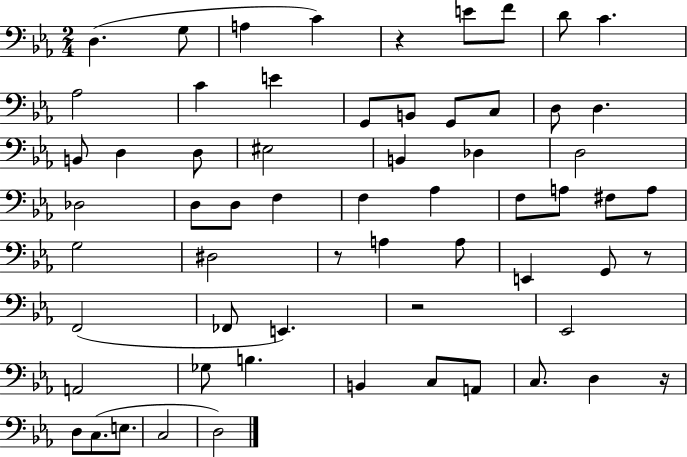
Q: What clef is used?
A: bass